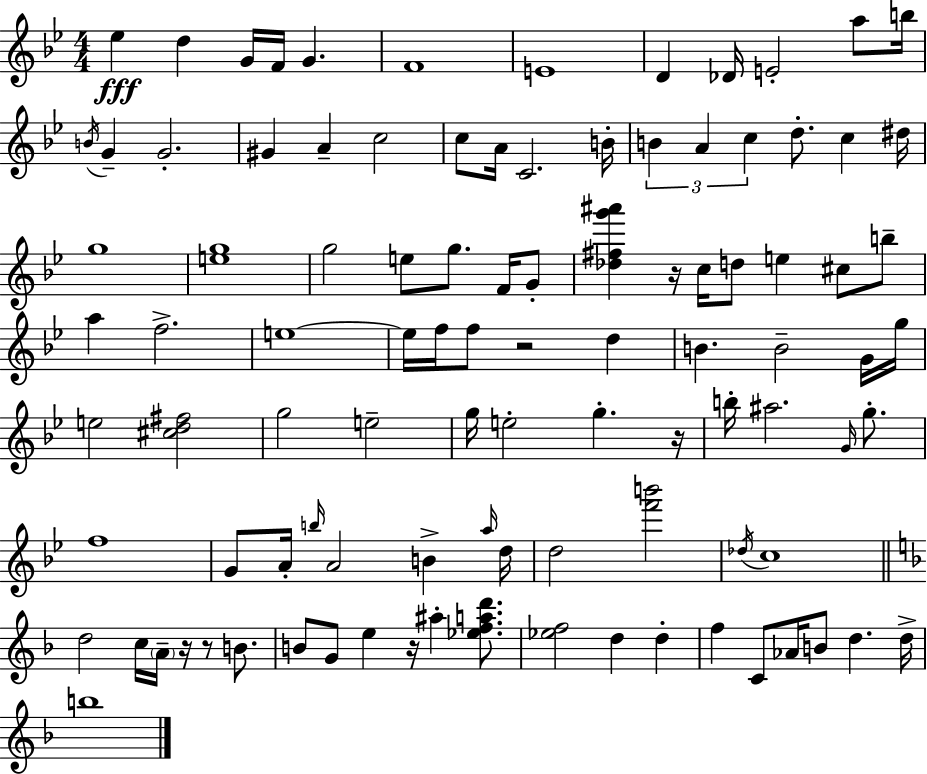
Eb5/q D5/q G4/s F4/s G4/q. F4/w E4/w D4/q Db4/s E4/h A5/e B5/s {B4/s} G4/q G4/h. G#4/q A4/q C5/h C5/e A4/s C4/h. B4/s 3(B4/q A4/q C5/q) D5/e. C5/q D#5/s G5/w [E5,G5]/w G5/h E5/e G5/e. F4/s G4/e [Db5,F#5,G6,A#6]/q R/s C5/s D5/e E5/q C#5/e B5/e A5/q F5/h. E5/w E5/s F5/s F5/e R/h D5/q B4/q. B4/h G4/s G5/s E5/h [C#5,D5,F#5]/h G5/h E5/h G5/s E5/h G5/q. R/s B5/s A#5/h. {G4/s} G5/e. F5/w G4/e A4/s {B5/s} A4/h B4/q {A5/s} D5/s D5/h [F6,B6]/h {Db5/s} C5/w D5/h C5/s A4/s R/s R/e B4/e. B4/e G4/e E5/q R/s A#5/q [Eb5,F5,A5,D6]/e. [Eb5,F5]/h D5/q D5/q F5/q C4/e Ab4/s B4/e D5/q. D5/s B5/w